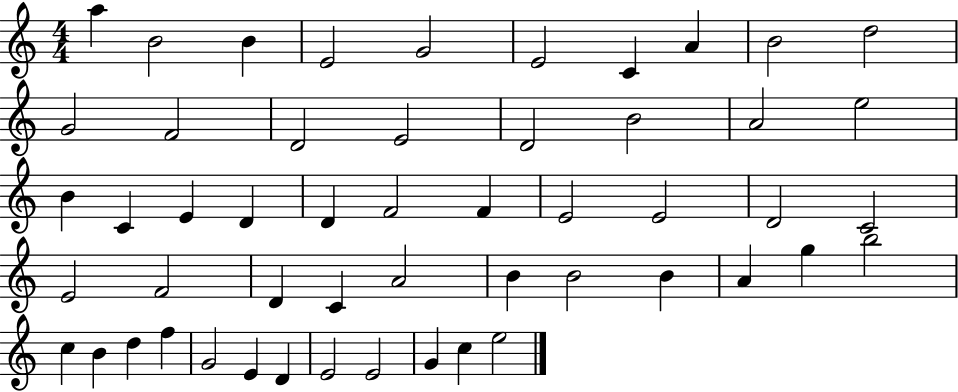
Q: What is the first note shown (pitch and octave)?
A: A5